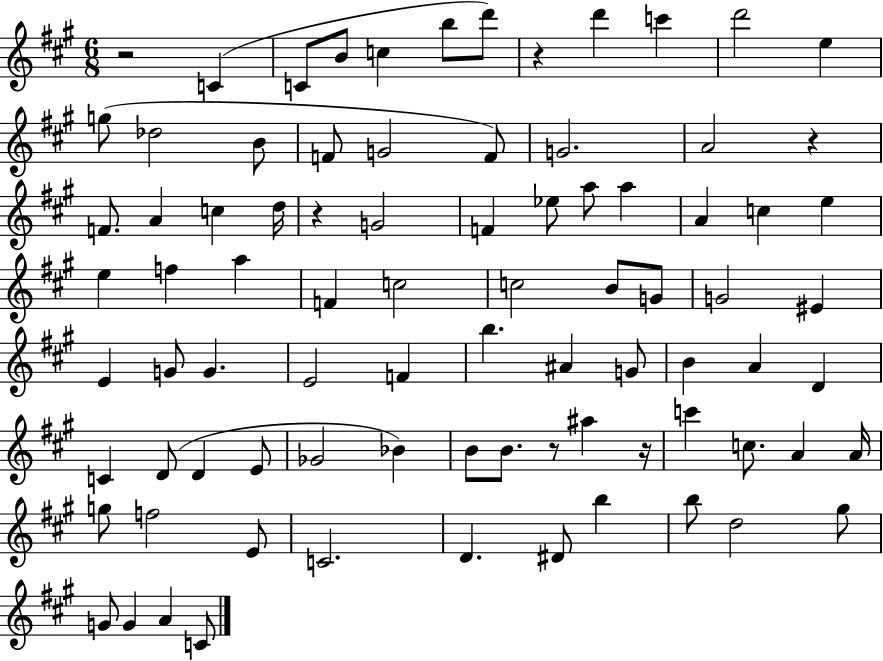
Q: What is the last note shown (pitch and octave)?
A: C4